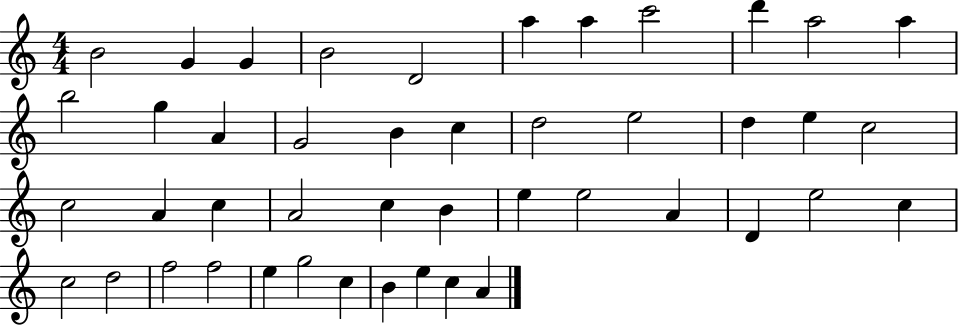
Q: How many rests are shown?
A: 0